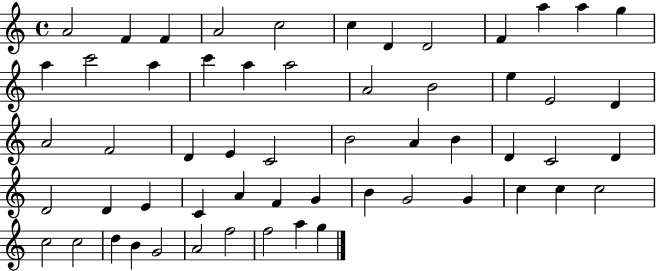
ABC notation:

X:1
T:
M:C
L:1/8
K:C
A4 F2 F2 | A4 c4 | c2 D2 D4 | F2 a2 a2 g2 |
a2 c'4 a2 | c'2 a2 a4 | A4 B4 | e2 E4 D2 |
A4 F4 | D2 E2 C4 | B4 A2 B2 | D2 C4 D2 |
D4 D2 E2 | C2 A2 F2 G2 | B2 G4 G2 | c2 c2 c4 |
c4 c4 | d2 B2 G4 | A4 f4 | f4 a2 g2 |]